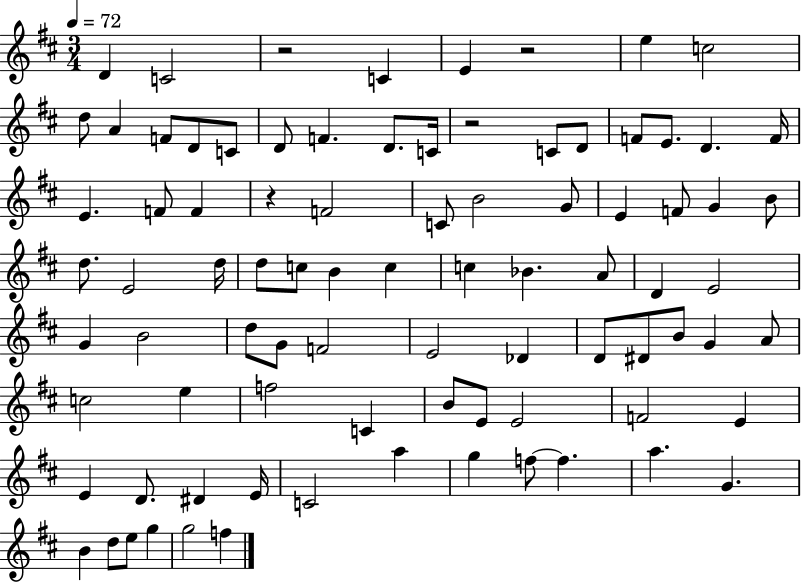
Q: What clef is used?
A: treble